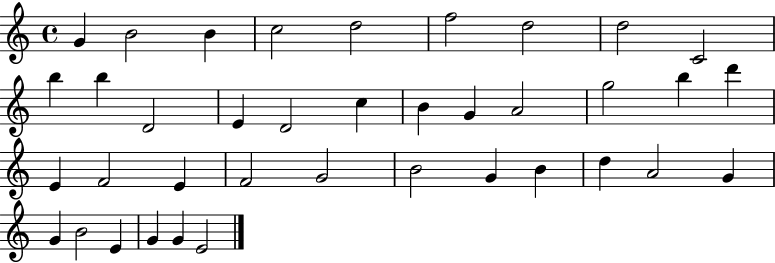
{
  \clef treble
  \time 4/4
  \defaultTimeSignature
  \key c \major
  g'4 b'2 b'4 | c''2 d''2 | f''2 d''2 | d''2 c'2 | \break b''4 b''4 d'2 | e'4 d'2 c''4 | b'4 g'4 a'2 | g''2 b''4 d'''4 | \break e'4 f'2 e'4 | f'2 g'2 | b'2 g'4 b'4 | d''4 a'2 g'4 | \break g'4 b'2 e'4 | g'4 g'4 e'2 | \bar "|."
}